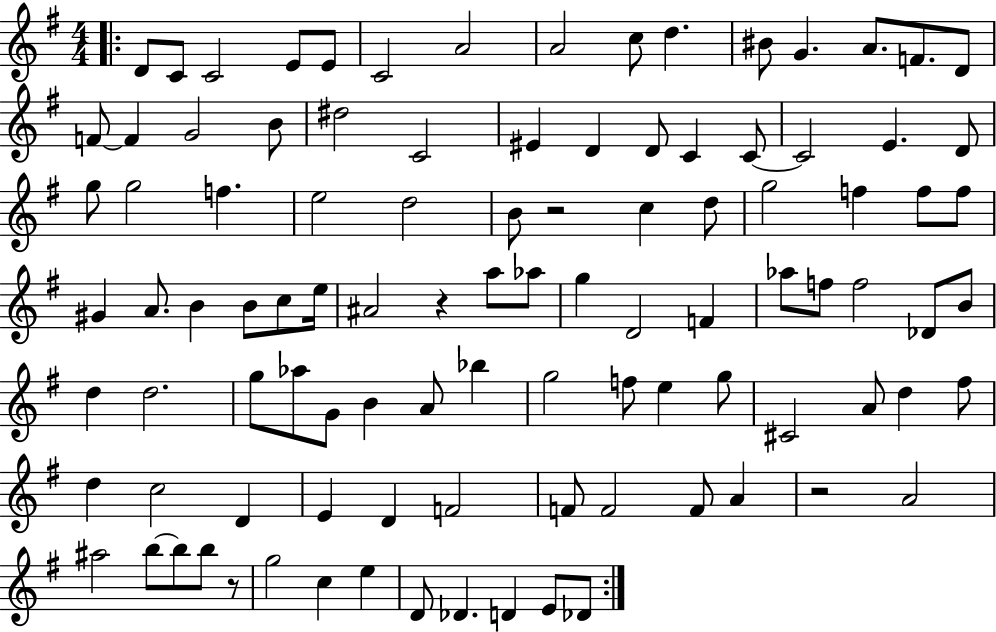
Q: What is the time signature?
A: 4/4